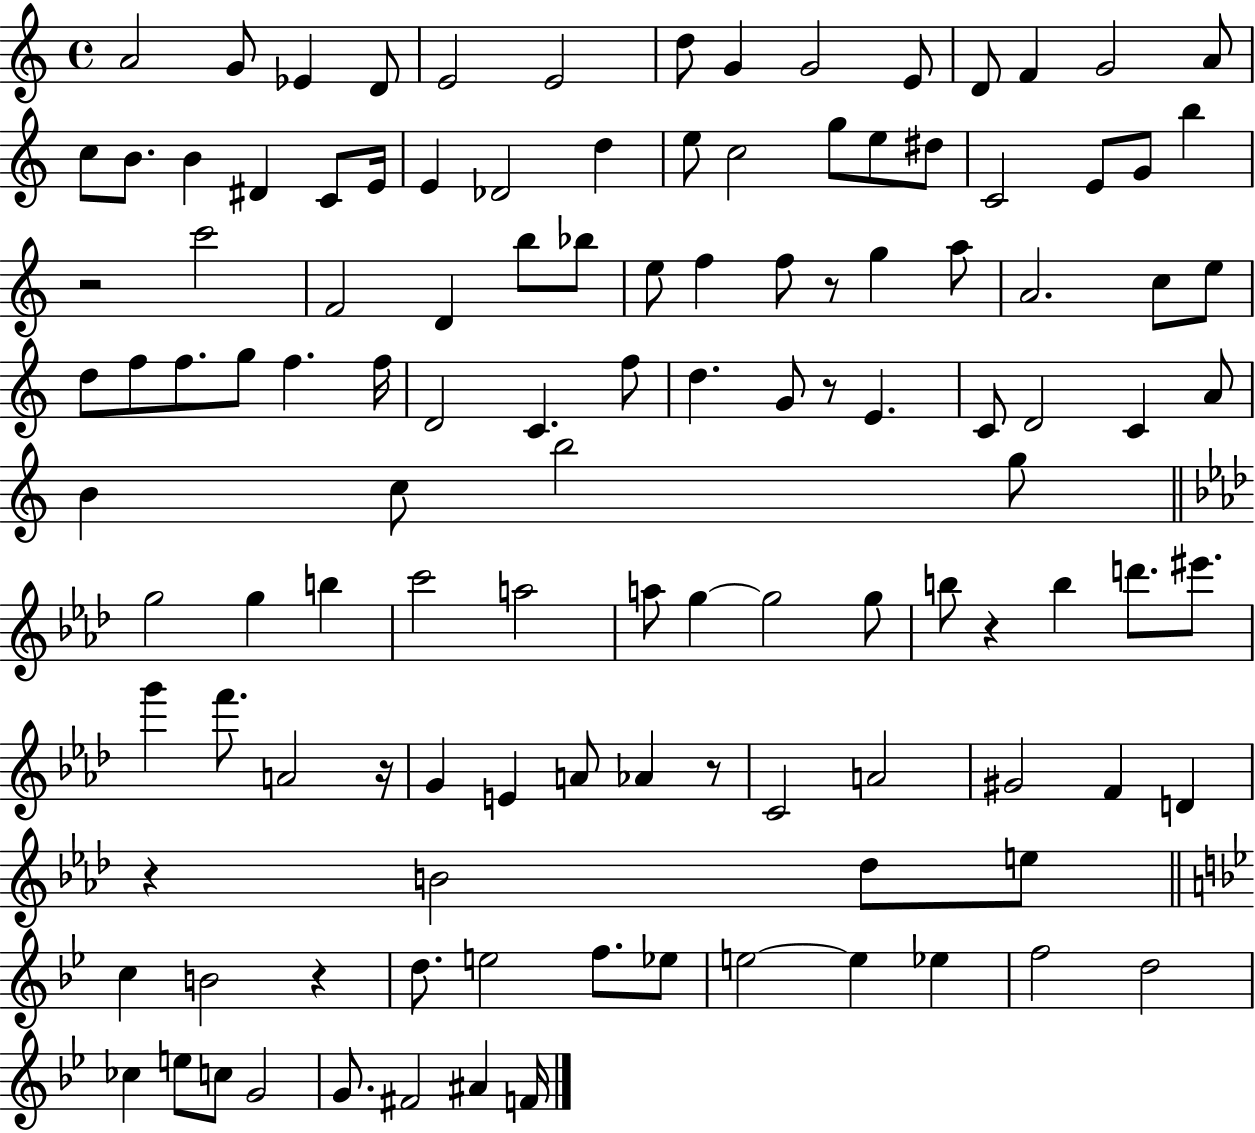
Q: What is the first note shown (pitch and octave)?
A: A4